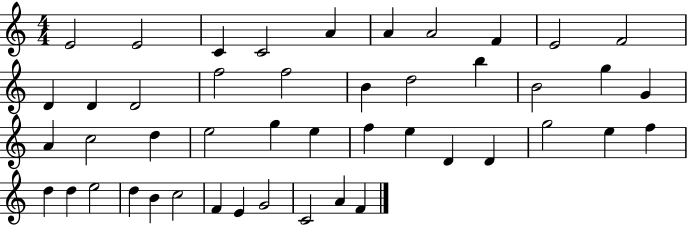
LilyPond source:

{
  \clef treble
  \numericTimeSignature
  \time 4/4
  \key c \major
  e'2 e'2 | c'4 c'2 a'4 | a'4 a'2 f'4 | e'2 f'2 | \break d'4 d'4 d'2 | f''2 f''2 | b'4 d''2 b''4 | b'2 g''4 g'4 | \break a'4 c''2 d''4 | e''2 g''4 e''4 | f''4 e''4 d'4 d'4 | g''2 e''4 f''4 | \break d''4 d''4 e''2 | d''4 b'4 c''2 | f'4 e'4 g'2 | c'2 a'4 f'4 | \break \bar "|."
}